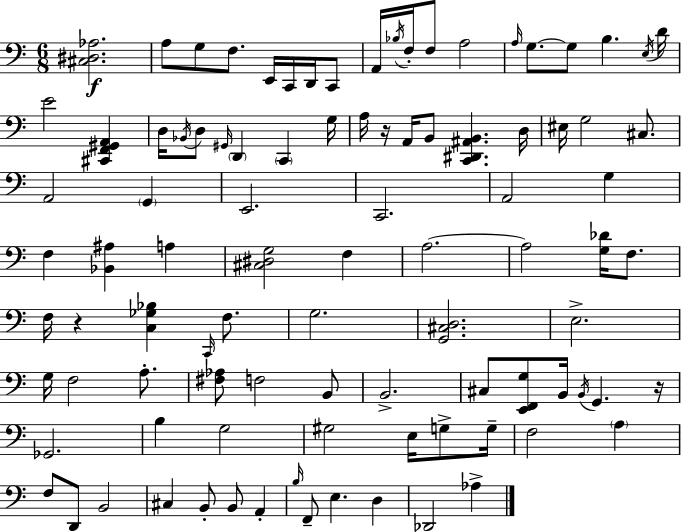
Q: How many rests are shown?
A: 3